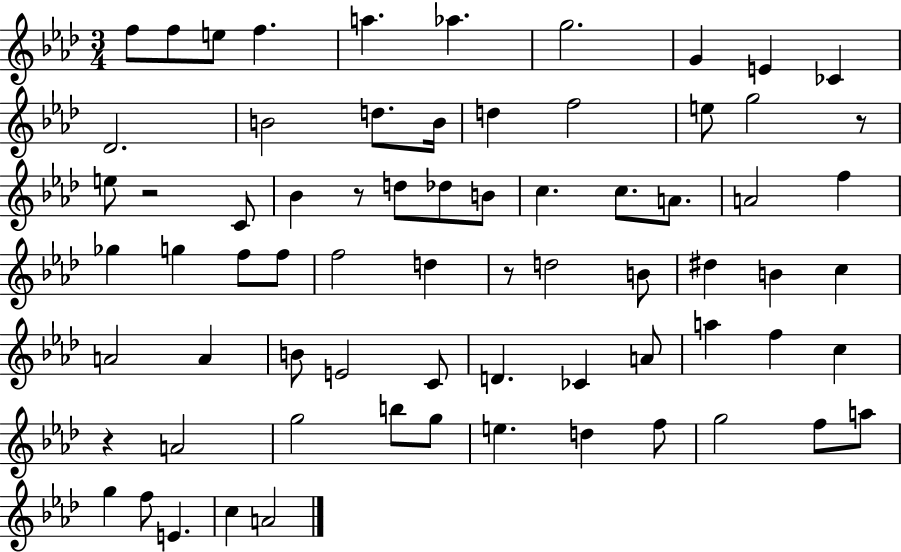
{
  \clef treble
  \numericTimeSignature
  \time 3/4
  \key aes \major
  f''8 f''8 e''8 f''4. | a''4. aes''4. | g''2. | g'4 e'4 ces'4 | \break des'2. | b'2 d''8. b'16 | d''4 f''2 | e''8 g''2 r8 | \break e''8 r2 c'8 | bes'4 r8 d''8 des''8 b'8 | c''4. c''8. a'8. | a'2 f''4 | \break ges''4 g''4 f''8 f''8 | f''2 d''4 | r8 d''2 b'8 | dis''4 b'4 c''4 | \break a'2 a'4 | b'8 e'2 c'8 | d'4. ces'4 a'8 | a''4 f''4 c''4 | \break r4 a'2 | g''2 b''8 g''8 | e''4. d''4 f''8 | g''2 f''8 a''8 | \break g''4 f''8 e'4. | c''4 a'2 | \bar "|."
}